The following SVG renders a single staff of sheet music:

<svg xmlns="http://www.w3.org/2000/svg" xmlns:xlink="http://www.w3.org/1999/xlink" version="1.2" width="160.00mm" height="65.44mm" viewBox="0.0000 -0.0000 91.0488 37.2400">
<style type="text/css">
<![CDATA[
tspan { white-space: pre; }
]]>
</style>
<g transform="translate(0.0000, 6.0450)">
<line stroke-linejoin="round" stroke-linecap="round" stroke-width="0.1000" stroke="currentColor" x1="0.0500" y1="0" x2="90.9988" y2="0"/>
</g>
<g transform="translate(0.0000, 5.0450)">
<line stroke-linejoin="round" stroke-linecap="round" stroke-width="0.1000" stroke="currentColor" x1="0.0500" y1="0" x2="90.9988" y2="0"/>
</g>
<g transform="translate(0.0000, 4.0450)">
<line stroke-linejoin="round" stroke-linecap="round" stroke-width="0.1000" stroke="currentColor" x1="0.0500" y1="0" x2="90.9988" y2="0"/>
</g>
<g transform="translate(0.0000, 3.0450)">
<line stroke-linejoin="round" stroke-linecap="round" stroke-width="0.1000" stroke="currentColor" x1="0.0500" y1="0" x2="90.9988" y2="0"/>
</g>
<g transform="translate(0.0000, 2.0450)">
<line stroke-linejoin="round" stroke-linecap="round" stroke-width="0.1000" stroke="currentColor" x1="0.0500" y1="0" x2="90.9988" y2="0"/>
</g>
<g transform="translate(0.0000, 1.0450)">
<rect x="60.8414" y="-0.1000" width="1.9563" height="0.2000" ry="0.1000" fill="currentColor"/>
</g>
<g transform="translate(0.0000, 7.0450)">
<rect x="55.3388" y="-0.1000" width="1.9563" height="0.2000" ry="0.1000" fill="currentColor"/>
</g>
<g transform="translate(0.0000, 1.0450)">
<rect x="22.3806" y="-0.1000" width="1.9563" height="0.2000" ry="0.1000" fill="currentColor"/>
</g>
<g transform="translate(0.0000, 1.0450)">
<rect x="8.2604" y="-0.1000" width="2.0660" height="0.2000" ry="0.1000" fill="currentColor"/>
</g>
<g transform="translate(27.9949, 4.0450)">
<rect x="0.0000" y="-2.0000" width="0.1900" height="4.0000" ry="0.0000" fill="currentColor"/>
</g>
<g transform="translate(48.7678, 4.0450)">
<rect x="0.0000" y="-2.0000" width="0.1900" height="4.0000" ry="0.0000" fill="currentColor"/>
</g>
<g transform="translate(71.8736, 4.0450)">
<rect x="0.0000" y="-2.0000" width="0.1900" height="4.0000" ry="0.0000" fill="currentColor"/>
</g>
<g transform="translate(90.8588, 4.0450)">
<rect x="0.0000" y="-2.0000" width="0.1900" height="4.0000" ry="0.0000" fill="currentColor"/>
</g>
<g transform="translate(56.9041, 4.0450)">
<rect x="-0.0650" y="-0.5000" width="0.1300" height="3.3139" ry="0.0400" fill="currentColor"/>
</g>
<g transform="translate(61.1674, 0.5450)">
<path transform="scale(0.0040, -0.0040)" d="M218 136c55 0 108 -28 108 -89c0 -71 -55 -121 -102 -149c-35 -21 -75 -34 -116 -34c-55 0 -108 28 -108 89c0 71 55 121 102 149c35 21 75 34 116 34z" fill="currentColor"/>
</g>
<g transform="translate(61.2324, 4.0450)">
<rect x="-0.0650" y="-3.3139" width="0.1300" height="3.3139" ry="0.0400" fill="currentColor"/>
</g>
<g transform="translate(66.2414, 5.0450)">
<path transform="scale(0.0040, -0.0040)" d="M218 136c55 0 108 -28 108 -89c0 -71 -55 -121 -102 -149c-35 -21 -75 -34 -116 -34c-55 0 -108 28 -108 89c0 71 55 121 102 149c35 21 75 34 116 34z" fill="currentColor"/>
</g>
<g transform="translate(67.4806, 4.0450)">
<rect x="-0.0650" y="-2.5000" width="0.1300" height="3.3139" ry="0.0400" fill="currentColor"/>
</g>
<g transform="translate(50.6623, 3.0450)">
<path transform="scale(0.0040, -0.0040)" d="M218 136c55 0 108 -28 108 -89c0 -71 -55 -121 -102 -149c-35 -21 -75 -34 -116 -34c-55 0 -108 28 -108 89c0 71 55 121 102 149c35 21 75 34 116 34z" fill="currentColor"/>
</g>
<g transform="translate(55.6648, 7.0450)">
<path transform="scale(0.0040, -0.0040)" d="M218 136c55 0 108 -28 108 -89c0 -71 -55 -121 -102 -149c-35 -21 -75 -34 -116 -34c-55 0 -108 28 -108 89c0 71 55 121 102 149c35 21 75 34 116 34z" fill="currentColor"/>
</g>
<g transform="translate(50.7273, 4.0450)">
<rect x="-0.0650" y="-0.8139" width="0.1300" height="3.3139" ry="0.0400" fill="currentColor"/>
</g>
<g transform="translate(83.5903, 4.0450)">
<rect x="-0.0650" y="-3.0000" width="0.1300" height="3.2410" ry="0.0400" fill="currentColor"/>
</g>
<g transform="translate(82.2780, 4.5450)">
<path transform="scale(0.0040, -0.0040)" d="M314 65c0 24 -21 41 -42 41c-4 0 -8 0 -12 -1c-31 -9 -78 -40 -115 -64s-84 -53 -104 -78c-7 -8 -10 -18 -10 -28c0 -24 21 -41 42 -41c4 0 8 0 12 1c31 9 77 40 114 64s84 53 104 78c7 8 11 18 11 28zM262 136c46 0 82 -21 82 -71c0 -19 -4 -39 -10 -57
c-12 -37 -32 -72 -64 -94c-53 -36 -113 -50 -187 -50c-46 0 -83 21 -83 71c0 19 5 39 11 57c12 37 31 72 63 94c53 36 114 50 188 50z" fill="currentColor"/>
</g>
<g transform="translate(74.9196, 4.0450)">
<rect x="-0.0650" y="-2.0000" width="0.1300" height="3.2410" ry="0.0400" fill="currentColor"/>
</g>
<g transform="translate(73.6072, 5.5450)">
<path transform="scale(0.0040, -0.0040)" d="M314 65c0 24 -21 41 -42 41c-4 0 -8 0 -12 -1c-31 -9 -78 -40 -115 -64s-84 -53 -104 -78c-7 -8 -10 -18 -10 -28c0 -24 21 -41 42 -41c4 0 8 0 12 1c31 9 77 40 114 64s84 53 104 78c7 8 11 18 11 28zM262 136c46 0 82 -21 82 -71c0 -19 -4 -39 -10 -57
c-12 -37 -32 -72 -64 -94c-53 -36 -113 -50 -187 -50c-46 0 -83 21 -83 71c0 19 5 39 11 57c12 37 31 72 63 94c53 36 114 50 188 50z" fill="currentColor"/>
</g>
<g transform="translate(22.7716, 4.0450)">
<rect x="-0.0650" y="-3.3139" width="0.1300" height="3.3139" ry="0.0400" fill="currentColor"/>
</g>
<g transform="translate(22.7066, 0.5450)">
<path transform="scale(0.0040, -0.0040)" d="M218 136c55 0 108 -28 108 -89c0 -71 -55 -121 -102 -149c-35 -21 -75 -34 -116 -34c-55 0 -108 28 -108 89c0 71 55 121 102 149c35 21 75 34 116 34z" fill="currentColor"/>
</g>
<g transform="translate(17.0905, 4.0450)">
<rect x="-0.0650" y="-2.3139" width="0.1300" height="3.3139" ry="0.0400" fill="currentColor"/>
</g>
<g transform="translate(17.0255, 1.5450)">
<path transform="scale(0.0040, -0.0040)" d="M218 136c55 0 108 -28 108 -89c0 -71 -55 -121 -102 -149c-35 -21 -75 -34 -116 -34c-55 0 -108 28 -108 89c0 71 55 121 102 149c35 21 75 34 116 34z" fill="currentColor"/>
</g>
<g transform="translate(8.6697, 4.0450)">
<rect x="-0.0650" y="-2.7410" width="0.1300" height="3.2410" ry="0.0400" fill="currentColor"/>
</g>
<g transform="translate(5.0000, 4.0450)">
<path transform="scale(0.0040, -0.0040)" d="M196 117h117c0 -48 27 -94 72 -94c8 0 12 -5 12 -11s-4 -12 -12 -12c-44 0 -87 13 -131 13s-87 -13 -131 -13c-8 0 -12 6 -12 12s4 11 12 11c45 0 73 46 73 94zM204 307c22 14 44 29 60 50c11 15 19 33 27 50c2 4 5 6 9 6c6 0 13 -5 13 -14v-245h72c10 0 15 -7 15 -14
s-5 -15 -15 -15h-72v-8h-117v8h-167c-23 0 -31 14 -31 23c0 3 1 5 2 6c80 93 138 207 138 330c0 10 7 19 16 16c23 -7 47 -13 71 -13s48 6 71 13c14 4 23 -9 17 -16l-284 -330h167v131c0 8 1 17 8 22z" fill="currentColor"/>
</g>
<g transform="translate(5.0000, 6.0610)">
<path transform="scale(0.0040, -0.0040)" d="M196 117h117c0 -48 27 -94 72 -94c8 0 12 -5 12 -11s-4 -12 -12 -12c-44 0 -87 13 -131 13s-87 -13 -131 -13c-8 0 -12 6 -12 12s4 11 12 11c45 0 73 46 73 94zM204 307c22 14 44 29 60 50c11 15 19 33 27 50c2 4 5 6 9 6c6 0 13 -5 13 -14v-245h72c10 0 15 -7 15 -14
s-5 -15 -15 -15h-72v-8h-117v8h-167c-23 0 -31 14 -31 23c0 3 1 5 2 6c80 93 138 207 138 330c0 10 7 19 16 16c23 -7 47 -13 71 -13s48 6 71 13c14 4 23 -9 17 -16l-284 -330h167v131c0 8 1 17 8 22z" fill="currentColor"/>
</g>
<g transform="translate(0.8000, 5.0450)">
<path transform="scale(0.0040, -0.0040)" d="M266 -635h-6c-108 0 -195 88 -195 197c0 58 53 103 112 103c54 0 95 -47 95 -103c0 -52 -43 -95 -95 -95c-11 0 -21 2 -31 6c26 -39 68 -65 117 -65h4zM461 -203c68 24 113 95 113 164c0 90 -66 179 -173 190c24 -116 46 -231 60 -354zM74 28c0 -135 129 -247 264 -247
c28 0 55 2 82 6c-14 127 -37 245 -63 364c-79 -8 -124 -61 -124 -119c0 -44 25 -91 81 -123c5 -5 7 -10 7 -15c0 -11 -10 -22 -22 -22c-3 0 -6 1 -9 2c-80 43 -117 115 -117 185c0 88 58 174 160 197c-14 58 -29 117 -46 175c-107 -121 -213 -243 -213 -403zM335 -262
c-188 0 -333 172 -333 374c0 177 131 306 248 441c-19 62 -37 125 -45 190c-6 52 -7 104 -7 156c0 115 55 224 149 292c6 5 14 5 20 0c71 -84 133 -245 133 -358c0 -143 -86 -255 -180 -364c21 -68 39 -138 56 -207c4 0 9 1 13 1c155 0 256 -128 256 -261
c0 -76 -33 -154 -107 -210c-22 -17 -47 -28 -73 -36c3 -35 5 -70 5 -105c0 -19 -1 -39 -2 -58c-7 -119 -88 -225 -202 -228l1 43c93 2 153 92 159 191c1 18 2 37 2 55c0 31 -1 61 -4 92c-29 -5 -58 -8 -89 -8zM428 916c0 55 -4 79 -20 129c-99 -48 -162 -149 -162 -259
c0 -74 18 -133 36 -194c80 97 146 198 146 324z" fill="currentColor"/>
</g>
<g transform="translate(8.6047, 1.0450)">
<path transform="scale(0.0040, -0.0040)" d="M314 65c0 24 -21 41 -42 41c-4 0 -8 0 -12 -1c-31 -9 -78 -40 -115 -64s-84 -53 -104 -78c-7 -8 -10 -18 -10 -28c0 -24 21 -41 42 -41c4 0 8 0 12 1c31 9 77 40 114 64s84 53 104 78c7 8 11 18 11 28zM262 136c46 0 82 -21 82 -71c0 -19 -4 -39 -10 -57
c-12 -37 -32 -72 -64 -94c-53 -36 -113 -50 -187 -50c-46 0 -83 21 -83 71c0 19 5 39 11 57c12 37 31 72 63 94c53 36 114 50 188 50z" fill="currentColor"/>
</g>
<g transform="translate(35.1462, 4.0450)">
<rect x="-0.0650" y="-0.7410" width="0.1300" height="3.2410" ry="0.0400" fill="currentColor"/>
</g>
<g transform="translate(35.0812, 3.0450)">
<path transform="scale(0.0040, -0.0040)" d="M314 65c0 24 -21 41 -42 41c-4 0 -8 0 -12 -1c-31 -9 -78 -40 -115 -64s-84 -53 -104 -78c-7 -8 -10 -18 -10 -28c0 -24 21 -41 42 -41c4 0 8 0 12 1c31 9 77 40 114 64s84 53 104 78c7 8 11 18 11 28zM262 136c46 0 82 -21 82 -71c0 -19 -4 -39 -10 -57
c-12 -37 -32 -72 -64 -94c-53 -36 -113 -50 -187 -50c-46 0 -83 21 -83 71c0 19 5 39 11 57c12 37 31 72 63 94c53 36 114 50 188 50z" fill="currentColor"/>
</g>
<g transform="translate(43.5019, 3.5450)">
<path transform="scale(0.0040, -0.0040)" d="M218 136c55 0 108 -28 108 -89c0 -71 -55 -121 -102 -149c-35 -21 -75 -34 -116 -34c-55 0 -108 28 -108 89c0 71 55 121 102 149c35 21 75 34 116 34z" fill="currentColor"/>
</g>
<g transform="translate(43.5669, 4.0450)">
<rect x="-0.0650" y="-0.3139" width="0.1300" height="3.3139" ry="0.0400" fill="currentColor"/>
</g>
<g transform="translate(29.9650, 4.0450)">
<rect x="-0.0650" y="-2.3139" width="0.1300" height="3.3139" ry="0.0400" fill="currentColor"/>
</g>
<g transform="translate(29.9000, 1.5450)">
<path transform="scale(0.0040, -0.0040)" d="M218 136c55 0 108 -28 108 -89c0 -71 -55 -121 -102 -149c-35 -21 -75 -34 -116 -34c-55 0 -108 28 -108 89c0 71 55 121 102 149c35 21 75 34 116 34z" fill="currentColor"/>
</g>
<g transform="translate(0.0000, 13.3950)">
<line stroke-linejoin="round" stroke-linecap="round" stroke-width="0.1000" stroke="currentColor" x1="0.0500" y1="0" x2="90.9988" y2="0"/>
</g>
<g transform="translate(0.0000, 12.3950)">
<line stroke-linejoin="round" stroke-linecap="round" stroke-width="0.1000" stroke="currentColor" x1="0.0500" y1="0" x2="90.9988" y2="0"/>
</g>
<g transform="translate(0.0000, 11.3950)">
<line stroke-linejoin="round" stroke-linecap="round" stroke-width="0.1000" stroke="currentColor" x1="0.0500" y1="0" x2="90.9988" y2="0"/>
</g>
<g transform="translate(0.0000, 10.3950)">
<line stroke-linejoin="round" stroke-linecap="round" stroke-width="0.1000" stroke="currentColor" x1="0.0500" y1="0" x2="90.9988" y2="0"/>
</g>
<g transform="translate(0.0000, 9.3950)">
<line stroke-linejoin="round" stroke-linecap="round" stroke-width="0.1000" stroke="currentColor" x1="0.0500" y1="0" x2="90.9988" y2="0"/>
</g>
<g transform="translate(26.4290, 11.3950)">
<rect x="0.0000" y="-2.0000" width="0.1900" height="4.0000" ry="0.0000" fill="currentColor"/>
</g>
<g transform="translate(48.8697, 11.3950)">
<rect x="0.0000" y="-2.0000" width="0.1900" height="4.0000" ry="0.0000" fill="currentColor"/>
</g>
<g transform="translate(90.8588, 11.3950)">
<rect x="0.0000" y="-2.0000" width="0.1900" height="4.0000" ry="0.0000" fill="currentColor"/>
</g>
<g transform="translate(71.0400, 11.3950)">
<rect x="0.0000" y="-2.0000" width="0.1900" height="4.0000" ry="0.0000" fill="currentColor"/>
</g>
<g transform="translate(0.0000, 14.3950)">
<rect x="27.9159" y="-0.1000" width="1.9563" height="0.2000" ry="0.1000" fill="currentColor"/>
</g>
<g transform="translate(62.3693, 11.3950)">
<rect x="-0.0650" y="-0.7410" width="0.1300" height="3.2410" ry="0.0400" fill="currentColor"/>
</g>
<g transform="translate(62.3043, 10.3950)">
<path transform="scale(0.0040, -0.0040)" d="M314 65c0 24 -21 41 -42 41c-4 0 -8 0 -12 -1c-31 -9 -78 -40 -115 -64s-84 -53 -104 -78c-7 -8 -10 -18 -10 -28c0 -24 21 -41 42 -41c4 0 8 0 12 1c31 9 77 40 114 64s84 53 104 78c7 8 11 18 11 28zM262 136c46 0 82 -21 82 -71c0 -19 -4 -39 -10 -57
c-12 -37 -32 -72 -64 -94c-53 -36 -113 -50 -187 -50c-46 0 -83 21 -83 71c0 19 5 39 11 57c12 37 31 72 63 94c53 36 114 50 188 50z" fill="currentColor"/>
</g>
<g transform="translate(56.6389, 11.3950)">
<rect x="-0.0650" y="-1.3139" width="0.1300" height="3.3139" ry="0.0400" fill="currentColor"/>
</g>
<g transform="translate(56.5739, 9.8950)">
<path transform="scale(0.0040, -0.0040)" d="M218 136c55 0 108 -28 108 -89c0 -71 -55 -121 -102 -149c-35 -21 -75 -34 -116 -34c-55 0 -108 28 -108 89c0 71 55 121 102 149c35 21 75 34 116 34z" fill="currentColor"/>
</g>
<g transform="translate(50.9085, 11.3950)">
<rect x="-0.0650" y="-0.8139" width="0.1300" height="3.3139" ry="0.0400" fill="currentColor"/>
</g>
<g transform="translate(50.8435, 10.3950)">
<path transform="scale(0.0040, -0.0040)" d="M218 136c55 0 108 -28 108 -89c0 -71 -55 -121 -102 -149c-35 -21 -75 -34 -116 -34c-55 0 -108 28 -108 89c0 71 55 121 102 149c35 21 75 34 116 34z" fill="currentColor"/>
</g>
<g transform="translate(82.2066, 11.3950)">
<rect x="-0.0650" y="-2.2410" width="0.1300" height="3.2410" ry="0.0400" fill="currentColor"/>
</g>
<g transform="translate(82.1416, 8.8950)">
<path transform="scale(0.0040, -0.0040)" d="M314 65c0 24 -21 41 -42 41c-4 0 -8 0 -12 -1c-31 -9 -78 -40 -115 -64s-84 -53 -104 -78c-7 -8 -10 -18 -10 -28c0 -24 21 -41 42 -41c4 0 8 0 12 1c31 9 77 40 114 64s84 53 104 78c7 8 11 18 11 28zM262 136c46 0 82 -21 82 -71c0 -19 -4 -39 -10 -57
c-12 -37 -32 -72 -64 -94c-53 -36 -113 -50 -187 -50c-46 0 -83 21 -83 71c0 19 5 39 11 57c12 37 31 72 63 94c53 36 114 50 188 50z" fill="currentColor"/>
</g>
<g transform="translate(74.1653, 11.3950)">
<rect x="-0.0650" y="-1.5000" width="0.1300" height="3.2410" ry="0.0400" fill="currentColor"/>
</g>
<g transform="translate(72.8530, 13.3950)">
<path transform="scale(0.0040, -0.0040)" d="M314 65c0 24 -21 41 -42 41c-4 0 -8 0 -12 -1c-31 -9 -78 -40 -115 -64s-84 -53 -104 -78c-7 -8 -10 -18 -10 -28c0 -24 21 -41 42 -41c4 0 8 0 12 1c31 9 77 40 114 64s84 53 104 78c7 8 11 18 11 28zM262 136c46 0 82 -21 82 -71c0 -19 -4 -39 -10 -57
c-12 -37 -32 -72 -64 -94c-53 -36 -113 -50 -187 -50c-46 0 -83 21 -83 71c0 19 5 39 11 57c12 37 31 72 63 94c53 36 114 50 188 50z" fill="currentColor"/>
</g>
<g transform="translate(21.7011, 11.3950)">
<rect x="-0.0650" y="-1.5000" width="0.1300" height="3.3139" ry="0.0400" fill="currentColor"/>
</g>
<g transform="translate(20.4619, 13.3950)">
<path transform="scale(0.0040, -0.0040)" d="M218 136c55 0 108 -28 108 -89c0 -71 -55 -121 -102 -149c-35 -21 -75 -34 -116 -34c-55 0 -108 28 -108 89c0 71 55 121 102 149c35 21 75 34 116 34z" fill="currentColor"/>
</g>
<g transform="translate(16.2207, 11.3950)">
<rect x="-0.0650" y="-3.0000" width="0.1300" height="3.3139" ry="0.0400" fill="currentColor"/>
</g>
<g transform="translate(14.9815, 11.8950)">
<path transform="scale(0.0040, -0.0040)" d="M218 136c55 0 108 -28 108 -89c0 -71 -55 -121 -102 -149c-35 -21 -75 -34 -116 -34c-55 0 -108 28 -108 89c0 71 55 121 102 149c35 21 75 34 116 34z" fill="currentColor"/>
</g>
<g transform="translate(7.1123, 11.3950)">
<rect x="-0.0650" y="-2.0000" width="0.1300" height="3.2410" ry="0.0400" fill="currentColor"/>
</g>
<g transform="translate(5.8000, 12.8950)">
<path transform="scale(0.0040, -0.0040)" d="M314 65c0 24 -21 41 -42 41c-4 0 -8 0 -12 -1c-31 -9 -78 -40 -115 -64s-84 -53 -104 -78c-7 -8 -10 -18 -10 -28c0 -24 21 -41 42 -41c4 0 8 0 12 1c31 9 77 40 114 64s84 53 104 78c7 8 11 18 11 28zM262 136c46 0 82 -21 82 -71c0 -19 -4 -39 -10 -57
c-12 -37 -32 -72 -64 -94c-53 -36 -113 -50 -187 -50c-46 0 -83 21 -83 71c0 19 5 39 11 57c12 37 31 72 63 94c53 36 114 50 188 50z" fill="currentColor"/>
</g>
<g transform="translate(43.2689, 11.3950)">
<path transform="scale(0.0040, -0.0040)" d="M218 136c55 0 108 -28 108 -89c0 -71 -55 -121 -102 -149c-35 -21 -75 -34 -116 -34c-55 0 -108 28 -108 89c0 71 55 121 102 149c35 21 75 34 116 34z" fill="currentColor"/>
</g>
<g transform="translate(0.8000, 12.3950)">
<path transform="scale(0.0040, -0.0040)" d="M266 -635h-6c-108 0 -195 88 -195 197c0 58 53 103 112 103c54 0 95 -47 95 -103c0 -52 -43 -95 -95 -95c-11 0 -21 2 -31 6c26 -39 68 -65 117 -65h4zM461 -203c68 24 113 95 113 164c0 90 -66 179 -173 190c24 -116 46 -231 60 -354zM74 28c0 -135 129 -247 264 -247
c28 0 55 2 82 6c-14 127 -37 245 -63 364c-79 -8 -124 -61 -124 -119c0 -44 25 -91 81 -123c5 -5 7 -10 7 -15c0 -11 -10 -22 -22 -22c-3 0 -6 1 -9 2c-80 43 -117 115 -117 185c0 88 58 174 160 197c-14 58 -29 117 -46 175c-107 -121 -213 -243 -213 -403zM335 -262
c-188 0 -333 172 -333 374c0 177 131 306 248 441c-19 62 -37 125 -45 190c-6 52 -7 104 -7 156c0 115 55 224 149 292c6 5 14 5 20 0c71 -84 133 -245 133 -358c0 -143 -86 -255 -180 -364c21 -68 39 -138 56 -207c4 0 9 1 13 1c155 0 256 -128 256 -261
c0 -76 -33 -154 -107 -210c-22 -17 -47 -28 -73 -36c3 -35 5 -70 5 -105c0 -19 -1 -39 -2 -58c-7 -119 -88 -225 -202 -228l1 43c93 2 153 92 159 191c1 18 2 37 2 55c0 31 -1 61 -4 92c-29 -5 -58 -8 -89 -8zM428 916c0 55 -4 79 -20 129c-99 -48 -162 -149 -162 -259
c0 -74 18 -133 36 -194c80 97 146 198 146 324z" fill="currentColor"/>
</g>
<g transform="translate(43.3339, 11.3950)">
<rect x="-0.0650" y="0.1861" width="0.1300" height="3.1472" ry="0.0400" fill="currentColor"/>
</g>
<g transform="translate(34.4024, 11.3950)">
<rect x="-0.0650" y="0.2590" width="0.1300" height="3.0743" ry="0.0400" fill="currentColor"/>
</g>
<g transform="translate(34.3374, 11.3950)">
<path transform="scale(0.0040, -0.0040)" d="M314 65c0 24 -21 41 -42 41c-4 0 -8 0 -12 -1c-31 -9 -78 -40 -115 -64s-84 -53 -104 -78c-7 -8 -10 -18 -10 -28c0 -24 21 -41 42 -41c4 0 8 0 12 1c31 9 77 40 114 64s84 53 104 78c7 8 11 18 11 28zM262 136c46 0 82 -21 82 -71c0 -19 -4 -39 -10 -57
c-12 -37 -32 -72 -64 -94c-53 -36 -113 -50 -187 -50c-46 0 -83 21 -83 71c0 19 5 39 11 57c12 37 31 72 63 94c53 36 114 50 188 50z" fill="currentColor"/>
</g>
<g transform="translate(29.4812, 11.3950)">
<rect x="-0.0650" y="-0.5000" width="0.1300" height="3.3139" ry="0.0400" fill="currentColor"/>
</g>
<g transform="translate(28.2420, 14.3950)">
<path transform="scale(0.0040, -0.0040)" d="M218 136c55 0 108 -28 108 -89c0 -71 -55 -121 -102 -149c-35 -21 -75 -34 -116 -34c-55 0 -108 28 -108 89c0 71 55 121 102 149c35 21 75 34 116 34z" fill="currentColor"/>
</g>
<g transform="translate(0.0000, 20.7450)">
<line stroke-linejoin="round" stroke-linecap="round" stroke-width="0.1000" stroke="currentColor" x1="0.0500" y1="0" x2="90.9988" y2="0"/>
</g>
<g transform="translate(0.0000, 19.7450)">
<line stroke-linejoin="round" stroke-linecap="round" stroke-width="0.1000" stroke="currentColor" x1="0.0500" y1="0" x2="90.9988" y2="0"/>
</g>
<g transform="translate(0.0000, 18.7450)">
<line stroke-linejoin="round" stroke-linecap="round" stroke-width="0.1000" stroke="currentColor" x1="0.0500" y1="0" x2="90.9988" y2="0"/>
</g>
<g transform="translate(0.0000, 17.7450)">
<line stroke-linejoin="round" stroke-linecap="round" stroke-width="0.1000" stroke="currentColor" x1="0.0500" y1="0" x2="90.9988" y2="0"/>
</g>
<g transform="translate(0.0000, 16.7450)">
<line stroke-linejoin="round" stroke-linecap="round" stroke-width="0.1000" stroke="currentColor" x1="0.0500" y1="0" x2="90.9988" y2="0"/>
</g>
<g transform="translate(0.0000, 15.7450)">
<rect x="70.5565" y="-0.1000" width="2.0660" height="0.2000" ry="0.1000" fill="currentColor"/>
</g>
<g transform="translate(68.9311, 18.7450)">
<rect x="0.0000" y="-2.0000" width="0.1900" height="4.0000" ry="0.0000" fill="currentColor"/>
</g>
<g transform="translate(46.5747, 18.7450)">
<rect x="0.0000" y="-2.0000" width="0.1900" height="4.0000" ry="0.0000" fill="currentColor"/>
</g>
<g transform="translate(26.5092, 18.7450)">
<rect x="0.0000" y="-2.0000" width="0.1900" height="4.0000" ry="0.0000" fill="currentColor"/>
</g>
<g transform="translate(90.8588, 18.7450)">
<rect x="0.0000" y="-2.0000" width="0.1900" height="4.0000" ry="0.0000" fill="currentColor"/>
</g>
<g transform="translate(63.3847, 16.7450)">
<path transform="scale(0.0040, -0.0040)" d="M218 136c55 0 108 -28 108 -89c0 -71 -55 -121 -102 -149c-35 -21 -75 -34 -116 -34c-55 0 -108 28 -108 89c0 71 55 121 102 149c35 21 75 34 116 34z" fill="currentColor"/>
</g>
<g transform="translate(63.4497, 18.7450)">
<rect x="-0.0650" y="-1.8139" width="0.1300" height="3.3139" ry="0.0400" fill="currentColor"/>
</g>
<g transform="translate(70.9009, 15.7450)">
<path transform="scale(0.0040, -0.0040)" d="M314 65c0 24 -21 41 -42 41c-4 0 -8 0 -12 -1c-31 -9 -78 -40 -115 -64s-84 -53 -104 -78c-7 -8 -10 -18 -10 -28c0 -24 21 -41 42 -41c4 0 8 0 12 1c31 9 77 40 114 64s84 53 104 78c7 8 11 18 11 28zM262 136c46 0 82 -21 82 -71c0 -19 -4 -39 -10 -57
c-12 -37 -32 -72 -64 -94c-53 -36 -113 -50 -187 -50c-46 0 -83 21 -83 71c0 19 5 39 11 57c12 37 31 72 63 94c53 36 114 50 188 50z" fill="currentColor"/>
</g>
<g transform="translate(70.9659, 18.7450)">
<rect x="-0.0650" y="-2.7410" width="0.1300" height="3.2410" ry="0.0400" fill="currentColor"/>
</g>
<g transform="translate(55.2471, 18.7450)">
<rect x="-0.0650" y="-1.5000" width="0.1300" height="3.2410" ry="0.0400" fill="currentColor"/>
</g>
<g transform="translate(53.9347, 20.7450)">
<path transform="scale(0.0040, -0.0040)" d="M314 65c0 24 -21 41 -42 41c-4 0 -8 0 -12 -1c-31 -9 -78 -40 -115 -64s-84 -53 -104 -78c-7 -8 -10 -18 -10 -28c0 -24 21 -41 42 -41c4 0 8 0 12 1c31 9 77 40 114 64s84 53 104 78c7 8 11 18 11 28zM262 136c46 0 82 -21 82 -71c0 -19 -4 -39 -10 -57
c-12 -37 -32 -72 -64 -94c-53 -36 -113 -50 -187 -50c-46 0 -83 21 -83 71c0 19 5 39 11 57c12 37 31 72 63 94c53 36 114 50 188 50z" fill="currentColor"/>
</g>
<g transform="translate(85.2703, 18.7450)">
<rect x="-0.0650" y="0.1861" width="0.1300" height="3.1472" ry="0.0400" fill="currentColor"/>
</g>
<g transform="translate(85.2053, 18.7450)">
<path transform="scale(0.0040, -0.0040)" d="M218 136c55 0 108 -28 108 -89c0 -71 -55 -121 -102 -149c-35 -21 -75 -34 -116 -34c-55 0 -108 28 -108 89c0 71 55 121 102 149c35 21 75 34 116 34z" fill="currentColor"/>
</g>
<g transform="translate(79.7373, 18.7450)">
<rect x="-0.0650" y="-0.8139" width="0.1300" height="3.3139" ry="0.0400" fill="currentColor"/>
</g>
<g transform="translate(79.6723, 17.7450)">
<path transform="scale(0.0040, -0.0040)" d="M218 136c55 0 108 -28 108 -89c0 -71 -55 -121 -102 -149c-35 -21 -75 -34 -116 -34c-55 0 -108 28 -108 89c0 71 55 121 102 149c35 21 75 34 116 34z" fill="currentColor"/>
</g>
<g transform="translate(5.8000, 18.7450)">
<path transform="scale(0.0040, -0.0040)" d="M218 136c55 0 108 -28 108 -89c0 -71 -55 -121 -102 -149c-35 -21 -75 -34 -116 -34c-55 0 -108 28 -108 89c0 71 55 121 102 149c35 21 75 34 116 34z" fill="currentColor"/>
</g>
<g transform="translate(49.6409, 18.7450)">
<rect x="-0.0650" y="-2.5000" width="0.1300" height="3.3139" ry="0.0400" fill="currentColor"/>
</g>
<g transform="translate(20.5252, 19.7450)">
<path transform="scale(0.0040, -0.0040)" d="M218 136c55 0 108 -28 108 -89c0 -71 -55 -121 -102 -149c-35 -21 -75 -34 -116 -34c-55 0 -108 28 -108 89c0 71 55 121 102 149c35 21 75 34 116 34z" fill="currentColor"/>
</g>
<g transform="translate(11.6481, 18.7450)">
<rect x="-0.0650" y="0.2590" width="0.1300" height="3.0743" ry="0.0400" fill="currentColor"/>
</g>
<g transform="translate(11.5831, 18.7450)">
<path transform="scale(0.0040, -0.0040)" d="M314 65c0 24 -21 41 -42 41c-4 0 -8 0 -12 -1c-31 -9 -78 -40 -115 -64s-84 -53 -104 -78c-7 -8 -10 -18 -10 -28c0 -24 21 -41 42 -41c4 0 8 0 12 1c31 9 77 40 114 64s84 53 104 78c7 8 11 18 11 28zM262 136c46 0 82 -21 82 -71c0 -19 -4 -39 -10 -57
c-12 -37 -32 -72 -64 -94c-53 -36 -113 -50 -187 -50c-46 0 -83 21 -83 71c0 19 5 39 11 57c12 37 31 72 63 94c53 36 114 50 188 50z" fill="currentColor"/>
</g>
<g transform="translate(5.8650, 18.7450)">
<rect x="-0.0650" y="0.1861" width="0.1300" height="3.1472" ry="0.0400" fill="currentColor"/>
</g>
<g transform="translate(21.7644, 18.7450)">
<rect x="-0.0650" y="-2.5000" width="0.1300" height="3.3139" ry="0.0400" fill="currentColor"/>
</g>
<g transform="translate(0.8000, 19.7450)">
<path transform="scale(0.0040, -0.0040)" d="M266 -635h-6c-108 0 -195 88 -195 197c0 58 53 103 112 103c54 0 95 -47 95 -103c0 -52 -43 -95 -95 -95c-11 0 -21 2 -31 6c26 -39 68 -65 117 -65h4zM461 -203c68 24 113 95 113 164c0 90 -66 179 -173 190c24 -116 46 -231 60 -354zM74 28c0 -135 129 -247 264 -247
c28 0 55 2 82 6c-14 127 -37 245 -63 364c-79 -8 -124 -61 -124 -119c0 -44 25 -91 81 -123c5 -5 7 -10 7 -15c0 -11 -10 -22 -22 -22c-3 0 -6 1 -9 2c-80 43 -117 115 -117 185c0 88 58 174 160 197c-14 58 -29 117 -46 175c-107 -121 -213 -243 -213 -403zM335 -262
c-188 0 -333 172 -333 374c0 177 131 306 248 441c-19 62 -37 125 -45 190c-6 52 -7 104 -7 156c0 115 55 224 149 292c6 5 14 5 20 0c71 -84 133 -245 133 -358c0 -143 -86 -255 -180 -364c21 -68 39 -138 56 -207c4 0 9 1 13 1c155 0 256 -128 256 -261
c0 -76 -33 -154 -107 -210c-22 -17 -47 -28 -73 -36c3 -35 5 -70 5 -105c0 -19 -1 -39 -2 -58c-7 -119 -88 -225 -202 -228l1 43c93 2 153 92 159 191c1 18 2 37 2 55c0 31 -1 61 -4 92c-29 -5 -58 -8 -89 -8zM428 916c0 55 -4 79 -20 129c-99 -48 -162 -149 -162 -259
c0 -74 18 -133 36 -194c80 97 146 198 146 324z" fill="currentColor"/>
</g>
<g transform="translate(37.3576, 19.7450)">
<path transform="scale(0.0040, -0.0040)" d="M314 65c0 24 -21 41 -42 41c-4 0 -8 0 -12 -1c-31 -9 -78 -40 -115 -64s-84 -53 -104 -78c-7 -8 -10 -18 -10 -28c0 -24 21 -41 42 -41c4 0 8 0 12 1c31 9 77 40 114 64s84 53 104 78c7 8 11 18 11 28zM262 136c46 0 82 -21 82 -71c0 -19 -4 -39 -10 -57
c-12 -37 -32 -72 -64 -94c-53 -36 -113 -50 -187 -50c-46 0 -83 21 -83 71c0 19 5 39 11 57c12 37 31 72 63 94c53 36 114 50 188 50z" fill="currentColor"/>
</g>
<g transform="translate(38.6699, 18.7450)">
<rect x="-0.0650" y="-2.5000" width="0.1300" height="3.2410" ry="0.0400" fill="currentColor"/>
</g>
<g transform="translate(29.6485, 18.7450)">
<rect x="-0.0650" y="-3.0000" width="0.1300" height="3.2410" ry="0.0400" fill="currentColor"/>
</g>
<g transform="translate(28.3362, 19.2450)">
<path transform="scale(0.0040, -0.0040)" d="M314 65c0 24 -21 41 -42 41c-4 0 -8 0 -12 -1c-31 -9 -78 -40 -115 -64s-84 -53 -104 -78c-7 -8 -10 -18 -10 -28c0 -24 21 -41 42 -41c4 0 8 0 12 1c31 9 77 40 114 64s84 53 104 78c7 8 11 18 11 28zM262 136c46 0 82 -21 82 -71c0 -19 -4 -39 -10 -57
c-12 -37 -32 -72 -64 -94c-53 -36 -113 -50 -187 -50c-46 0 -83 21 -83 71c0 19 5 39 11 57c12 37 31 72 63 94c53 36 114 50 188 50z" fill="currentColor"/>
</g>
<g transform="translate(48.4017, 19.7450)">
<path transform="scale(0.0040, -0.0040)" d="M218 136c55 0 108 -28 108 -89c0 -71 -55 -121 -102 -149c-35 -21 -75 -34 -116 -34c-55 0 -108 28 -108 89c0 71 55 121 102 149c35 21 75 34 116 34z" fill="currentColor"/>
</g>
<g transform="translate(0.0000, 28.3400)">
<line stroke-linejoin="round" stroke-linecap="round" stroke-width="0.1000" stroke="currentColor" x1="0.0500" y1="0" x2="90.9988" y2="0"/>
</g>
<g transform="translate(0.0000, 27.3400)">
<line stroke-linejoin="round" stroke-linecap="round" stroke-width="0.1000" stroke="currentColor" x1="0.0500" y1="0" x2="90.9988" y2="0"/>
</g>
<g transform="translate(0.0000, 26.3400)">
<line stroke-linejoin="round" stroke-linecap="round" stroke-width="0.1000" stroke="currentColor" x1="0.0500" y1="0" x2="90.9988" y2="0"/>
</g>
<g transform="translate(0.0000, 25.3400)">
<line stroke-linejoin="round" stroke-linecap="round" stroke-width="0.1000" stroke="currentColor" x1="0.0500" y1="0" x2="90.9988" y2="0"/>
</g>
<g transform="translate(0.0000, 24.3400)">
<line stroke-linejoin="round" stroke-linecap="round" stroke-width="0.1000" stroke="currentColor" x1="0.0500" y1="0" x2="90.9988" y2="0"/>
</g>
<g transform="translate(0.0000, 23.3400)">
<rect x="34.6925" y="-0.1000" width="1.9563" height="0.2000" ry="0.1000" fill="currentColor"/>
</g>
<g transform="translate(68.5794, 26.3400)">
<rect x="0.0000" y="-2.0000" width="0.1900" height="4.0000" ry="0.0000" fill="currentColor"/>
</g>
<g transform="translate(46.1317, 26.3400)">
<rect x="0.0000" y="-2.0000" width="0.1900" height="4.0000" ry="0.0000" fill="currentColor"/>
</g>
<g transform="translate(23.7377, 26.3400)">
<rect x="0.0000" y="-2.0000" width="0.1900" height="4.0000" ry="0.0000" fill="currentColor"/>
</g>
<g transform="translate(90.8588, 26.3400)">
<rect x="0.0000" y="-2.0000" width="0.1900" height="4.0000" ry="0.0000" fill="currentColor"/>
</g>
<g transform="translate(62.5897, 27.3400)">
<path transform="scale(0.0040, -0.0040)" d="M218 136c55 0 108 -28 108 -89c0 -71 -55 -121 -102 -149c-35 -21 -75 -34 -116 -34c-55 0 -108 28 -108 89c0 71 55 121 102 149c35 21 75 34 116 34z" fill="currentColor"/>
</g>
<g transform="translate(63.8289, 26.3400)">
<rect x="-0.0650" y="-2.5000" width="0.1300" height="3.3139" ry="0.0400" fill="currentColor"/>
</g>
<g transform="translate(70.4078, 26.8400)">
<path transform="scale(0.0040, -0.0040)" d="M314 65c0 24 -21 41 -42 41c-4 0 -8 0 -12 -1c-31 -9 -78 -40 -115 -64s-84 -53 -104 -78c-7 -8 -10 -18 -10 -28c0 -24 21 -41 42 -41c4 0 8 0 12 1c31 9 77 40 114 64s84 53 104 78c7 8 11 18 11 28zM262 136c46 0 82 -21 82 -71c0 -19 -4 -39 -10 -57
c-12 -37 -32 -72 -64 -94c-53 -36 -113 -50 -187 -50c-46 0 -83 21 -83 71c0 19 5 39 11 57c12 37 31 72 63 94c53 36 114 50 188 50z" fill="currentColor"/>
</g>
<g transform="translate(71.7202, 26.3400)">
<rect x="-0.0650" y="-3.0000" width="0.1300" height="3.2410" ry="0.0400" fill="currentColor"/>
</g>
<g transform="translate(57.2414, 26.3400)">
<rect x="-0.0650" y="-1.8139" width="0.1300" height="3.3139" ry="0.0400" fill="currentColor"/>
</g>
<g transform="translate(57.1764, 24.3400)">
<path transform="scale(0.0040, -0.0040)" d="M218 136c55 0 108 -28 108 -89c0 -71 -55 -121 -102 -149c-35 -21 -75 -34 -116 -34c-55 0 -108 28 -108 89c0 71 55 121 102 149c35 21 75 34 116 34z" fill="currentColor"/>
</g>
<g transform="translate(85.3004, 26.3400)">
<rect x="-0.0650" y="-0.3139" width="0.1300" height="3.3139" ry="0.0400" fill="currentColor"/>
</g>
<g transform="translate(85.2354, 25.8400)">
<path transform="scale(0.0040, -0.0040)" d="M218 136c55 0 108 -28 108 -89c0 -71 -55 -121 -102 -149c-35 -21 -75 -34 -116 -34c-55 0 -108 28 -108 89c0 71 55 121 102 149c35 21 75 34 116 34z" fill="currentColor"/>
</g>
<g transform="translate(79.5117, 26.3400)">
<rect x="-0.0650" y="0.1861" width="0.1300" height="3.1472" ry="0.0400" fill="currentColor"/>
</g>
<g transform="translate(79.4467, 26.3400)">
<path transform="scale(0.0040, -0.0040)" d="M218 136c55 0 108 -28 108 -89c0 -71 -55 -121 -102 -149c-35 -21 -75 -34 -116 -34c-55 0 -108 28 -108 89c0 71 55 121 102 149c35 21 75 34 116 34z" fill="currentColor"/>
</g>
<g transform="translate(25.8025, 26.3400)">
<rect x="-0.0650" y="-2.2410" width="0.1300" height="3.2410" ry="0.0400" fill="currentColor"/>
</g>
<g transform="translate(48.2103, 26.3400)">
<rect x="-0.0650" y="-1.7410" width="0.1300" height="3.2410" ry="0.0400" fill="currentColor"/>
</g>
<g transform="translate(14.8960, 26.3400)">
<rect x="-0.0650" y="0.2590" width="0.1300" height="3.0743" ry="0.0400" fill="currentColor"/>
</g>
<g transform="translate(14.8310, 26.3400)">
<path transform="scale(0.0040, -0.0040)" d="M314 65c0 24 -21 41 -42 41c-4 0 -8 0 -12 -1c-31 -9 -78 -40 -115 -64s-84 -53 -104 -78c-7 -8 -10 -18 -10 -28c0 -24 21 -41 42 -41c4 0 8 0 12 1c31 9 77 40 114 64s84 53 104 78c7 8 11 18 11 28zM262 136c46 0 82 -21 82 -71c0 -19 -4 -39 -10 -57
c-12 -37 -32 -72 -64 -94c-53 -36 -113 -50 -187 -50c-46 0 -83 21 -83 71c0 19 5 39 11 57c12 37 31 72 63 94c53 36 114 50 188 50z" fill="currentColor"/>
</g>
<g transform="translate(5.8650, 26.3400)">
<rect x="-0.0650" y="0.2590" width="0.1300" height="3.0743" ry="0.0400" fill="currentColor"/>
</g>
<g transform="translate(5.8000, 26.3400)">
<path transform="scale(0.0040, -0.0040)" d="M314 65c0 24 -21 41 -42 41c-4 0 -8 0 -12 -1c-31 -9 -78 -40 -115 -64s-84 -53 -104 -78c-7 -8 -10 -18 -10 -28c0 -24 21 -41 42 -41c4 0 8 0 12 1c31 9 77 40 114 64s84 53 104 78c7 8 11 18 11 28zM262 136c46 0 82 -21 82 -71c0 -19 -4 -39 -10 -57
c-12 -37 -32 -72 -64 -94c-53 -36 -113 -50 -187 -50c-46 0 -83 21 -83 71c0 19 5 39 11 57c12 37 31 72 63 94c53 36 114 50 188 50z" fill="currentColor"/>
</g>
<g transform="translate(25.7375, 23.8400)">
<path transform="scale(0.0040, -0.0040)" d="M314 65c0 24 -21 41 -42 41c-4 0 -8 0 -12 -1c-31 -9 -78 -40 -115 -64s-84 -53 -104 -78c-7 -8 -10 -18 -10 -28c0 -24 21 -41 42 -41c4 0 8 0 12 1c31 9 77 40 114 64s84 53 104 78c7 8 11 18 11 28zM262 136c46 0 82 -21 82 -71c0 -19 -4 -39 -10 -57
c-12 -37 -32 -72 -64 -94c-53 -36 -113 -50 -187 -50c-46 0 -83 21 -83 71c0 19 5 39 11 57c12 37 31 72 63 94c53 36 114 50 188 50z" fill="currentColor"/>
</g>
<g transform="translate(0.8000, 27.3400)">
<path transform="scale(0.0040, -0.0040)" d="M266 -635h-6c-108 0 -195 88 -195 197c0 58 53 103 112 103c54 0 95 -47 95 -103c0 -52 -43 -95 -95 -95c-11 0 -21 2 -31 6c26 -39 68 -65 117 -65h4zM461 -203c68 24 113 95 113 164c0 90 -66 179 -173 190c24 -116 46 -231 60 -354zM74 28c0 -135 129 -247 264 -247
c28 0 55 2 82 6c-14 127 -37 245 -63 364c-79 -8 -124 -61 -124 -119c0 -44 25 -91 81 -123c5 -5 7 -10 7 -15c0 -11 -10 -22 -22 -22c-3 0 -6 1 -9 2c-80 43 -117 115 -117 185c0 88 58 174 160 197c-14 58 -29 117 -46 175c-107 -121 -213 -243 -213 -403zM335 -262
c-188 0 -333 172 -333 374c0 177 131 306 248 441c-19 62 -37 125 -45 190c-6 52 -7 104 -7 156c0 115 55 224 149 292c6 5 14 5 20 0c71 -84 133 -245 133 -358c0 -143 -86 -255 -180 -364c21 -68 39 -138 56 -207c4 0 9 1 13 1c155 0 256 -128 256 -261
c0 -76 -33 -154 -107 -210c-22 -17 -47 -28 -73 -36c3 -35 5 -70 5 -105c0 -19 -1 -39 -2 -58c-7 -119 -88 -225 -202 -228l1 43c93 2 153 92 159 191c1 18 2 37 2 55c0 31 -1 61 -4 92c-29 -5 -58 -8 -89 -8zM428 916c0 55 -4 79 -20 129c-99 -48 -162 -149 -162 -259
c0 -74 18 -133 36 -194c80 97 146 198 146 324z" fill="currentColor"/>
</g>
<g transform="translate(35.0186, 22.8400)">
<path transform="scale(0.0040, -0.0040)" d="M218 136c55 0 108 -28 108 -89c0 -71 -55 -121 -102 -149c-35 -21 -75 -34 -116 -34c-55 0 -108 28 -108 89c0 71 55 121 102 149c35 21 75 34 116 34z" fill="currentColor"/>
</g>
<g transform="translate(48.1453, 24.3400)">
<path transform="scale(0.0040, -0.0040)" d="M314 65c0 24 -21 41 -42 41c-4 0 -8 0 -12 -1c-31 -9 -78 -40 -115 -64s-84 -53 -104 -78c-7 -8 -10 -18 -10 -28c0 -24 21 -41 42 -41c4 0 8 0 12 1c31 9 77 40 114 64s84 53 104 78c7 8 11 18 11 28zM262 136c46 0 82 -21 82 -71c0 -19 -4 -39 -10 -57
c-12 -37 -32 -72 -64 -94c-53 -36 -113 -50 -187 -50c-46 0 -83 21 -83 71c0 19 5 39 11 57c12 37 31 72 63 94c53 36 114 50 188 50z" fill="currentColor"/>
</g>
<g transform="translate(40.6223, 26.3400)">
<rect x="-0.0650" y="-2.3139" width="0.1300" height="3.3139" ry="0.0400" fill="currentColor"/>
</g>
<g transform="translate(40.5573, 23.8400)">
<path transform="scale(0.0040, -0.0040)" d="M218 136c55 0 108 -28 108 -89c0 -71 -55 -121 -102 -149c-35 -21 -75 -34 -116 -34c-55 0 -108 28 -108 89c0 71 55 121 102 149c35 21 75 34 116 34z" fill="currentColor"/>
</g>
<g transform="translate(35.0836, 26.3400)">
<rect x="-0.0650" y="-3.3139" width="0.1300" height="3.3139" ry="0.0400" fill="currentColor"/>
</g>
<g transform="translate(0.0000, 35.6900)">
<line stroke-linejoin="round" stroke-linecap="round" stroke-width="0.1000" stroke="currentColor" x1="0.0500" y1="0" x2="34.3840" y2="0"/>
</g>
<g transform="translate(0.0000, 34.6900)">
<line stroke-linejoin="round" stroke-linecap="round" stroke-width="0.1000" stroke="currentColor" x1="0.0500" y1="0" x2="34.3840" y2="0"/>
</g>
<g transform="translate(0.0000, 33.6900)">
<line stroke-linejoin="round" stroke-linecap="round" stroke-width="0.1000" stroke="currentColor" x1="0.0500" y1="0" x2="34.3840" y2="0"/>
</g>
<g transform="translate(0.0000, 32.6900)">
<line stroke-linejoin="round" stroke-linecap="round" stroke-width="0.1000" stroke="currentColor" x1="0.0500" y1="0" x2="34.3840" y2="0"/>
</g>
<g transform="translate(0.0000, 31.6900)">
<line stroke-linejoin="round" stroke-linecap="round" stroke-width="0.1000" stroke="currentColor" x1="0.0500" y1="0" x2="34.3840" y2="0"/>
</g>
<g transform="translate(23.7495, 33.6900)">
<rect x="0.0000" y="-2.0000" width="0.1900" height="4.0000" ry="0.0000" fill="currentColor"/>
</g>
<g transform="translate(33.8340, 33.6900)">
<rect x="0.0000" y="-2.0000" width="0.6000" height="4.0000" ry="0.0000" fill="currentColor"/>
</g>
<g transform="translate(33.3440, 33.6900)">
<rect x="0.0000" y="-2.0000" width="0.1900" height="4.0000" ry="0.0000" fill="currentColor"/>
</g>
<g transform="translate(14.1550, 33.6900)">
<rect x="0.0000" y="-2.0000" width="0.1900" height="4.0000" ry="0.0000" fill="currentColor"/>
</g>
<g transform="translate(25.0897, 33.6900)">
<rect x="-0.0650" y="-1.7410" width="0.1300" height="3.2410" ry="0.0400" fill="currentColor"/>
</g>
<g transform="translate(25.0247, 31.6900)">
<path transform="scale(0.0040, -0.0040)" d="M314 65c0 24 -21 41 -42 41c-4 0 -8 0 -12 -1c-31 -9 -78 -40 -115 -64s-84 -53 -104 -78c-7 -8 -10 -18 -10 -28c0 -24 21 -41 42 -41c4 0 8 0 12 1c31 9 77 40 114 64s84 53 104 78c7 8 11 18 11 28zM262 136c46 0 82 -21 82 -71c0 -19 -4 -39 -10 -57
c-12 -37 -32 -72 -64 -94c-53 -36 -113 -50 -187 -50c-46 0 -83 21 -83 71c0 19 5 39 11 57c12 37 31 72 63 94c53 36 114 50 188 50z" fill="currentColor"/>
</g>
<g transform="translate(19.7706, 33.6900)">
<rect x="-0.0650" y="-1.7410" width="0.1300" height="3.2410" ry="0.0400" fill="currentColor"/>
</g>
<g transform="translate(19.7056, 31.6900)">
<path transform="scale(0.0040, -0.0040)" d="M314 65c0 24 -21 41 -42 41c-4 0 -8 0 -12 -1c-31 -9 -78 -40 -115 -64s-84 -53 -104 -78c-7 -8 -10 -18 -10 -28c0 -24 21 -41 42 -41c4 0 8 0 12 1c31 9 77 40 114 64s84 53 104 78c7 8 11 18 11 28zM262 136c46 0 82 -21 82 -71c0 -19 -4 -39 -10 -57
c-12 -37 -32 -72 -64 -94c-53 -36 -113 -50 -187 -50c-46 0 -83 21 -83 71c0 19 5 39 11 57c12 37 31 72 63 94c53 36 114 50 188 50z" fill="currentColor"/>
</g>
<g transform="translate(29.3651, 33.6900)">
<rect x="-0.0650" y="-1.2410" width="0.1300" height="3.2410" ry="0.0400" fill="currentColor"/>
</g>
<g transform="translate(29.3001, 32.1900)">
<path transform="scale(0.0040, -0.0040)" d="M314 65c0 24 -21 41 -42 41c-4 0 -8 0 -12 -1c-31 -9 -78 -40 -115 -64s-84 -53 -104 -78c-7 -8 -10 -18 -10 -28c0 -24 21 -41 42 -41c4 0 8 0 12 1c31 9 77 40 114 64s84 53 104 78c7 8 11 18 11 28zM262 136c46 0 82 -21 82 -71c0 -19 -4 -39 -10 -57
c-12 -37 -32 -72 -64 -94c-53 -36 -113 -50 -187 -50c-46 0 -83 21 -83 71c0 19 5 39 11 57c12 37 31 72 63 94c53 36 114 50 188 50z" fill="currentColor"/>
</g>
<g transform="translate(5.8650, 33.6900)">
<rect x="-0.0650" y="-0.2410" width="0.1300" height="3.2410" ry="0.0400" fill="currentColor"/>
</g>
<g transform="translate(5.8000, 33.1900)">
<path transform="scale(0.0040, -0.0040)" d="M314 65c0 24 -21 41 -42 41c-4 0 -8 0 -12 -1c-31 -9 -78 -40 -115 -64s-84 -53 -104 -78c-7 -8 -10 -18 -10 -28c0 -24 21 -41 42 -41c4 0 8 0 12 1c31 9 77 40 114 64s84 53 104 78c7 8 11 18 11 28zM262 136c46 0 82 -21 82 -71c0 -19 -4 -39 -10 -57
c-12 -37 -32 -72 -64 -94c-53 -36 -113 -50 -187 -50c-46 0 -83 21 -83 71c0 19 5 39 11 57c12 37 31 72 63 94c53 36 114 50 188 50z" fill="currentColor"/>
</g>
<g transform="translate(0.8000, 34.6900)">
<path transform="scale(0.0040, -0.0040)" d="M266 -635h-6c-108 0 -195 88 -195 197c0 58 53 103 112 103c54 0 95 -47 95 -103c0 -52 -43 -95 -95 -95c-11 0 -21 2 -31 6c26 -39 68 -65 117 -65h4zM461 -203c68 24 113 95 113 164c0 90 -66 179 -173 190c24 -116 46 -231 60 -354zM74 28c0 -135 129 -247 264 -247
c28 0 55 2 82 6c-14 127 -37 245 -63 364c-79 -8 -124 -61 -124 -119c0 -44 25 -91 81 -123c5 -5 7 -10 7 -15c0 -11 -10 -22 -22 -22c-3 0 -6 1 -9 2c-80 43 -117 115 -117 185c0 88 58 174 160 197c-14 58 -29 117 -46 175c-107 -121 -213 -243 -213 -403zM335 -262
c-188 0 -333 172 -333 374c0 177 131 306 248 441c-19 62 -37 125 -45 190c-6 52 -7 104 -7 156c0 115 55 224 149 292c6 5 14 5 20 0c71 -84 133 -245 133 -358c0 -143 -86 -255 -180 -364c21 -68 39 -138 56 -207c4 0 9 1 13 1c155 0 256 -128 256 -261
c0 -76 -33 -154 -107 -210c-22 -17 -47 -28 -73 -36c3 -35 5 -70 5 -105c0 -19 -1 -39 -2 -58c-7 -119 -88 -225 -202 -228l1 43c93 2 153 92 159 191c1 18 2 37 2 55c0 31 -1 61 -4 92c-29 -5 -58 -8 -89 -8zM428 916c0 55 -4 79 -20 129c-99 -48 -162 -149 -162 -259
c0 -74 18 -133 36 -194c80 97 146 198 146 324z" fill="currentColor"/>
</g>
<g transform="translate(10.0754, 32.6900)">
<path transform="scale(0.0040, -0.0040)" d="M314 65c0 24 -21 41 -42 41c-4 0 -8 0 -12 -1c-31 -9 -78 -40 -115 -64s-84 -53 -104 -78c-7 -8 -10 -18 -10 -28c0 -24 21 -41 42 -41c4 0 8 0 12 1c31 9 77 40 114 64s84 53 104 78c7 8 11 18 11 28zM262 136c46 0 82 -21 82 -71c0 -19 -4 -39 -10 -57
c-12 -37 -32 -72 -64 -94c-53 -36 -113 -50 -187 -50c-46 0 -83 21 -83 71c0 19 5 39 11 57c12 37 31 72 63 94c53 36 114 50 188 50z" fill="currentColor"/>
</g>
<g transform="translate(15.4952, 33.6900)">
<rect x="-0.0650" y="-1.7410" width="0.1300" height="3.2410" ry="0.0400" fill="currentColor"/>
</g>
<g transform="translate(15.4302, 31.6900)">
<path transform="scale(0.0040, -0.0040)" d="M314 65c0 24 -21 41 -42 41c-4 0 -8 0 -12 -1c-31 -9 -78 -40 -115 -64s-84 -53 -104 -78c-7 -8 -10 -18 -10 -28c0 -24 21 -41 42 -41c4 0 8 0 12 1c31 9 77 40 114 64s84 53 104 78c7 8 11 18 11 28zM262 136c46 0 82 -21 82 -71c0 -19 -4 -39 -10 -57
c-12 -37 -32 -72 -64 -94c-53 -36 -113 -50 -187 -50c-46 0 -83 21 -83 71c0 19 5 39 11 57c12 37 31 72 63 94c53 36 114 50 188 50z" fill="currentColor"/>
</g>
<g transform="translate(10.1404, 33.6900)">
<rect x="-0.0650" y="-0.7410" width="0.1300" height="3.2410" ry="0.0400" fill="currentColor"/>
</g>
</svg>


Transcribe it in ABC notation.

X:1
T:
M:4/4
L:1/8
K:C
a4 g2 b2 | g2 d4 c2 | d2 C2 b2 G2 | F4 A4 |
F4 A2 E2 | C2 B4 B2 | d2 e2 d4 | E4 g4 |
B2 B4 G2 | A4 G4 | G2 E4 f2 | a4 d2 B2 |
B4 B4 | g4 b2 g2 | f4 f2 G2 | A4 B2 c2 |
c4 d4 | f4 f4 | f4 e4 |]